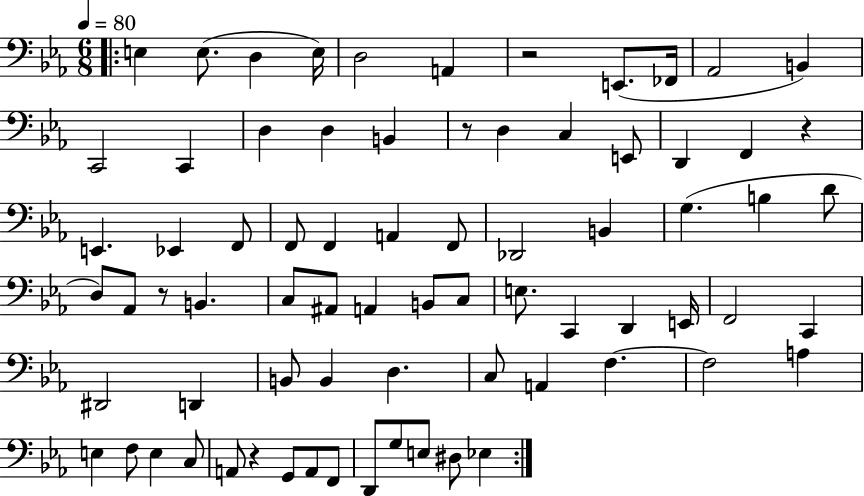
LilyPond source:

{
  \clef bass
  \numericTimeSignature
  \time 6/8
  \key ees \major
  \tempo 4 = 80
  \repeat volta 2 { \bar ".|:" e4 e8.( d4 e16) | d2 a,4 | r2 e,8.( fes,16 | aes,2 b,4) | \break c,2 c,4 | d4 d4 b,4 | r8 d4 c4 e,8 | d,4 f,4 r4 | \break e,4. ees,4 f,8 | f,8 f,4 a,4 f,8 | des,2 b,4 | g4.( b4 d'8 | \break d8) aes,8 r8 b,4. | c8 ais,8 a,4 b,8 c8 | e8. c,4 d,4 e,16 | f,2 c,4 | \break dis,2 d,4 | b,8 b,4 d4. | c8 a,4 f4.~ | f2 a4 | \break e4 f8 e4 c8 | a,8 r4 g,8 a,8 f,8 | d,8 g8 e8 dis8 ees4 | }
}